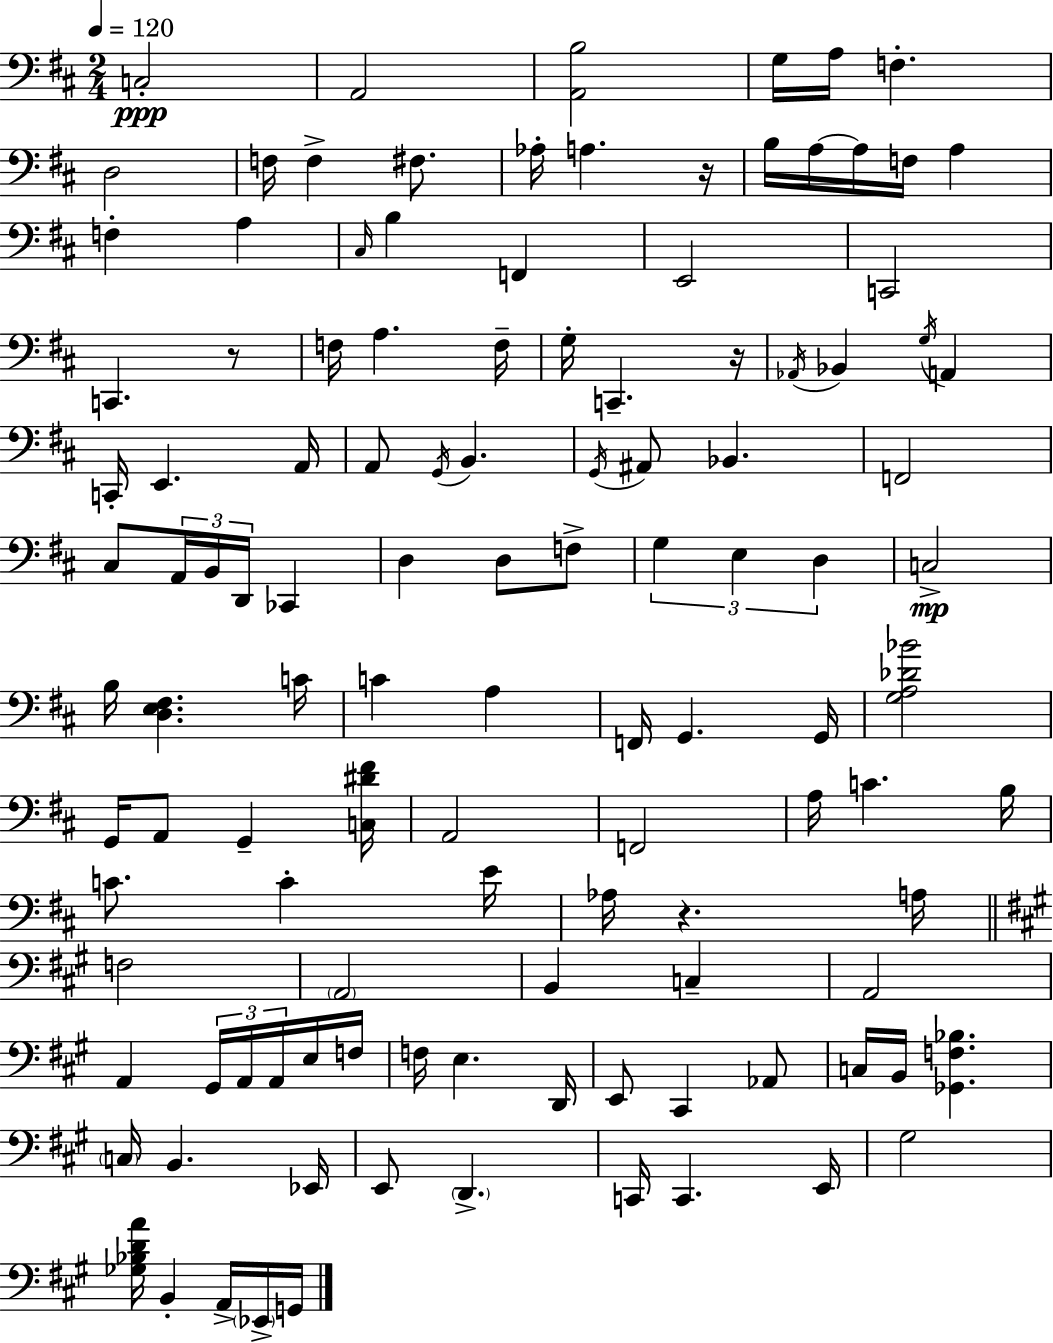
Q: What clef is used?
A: bass